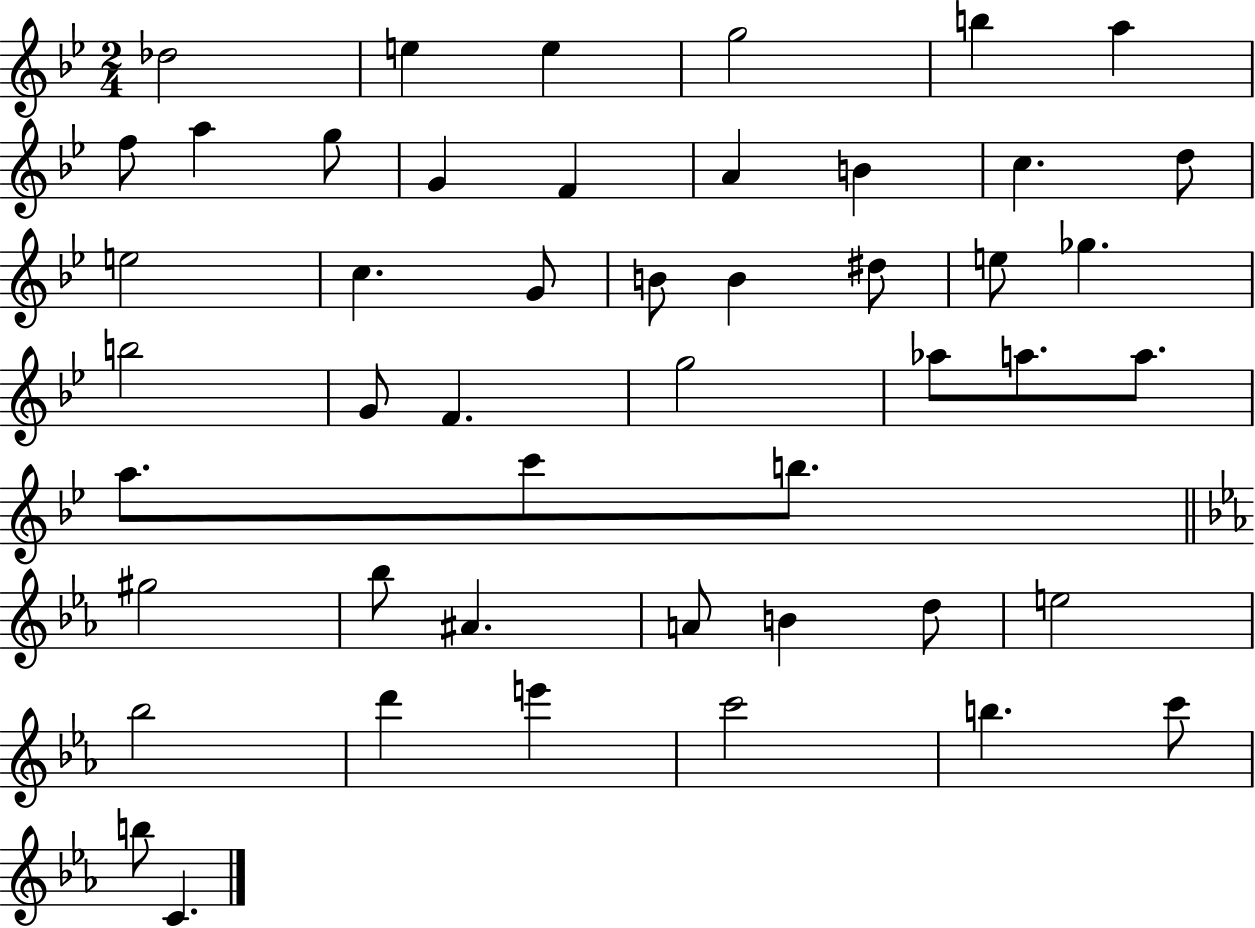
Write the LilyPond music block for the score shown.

{
  \clef treble
  \numericTimeSignature
  \time 2/4
  \key bes \major
  des''2 | e''4 e''4 | g''2 | b''4 a''4 | \break f''8 a''4 g''8 | g'4 f'4 | a'4 b'4 | c''4. d''8 | \break e''2 | c''4. g'8 | b'8 b'4 dis''8 | e''8 ges''4. | \break b''2 | g'8 f'4. | g''2 | aes''8 a''8. a''8. | \break a''8. c'''8 b''8. | \bar "||" \break \key ees \major gis''2 | bes''8 ais'4. | a'8 b'4 d''8 | e''2 | \break bes''2 | d'''4 e'''4 | c'''2 | b''4. c'''8 | \break b''8 c'4. | \bar "|."
}